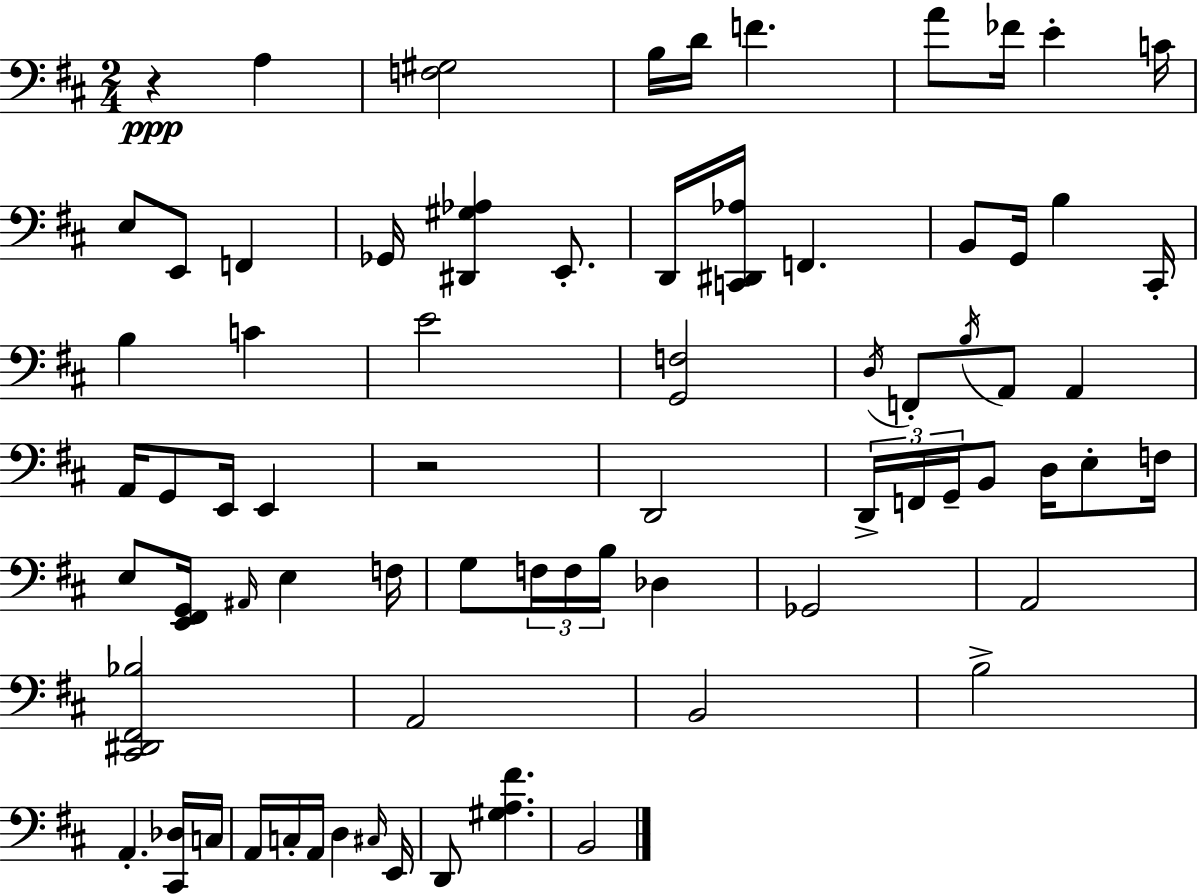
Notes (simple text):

R/q A3/q [F3,G#3]/h B3/s D4/s F4/q. A4/e Fb4/s E4/q C4/s E3/e E2/e F2/q Gb2/s [D#2,G#3,Ab3]/q E2/e. D2/s [C2,D#2,Ab3]/s F2/q. B2/e G2/s B3/q C#2/s B3/q C4/q E4/h [G2,F3]/h {D3/s} F2/e {B3/s} A2/e A2/q A2/s G2/e E2/s E2/q R/h D2/h 3(D2/s F2/s G2/s) B2/e D3/s E3/e F3/s E3/e [E2,F#2,G2]/s {A#2/s} E3/q F3/s G3/e 3(F3/s F3/s B3/s) Db3/q Gb2/h A2/h [C#2,D#2,F#2,Bb3]/h A2/h B2/h B3/h A2/q. [C#2,Db3]/s C3/s A2/s C3/s A2/s D3/q {C#3/s} E2/s D2/e [G#3,A3,F#4]/q. B2/h